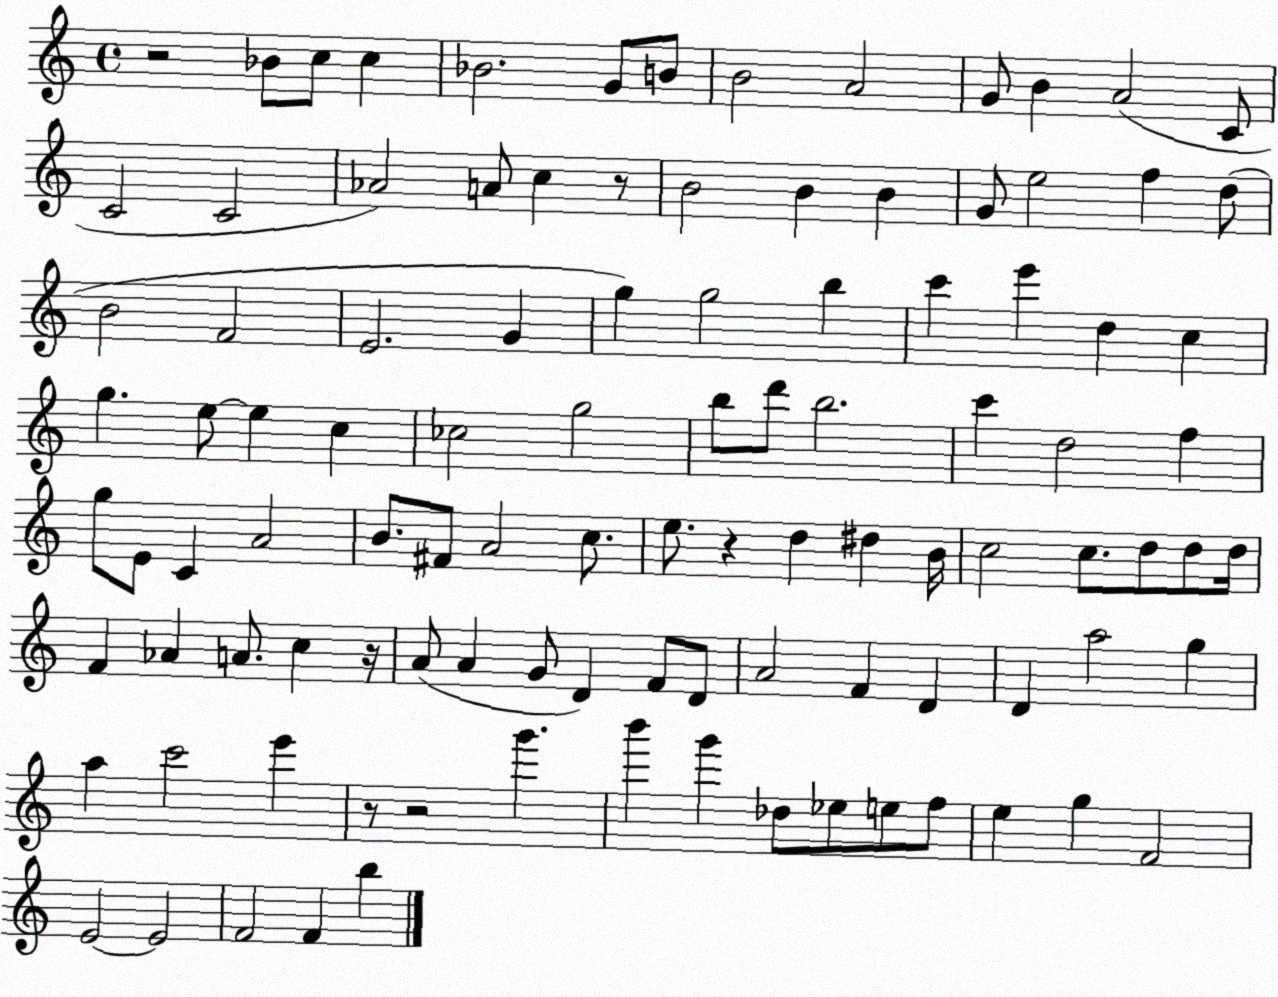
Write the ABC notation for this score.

X:1
T:
M:C
L:1/8
K:C
z4 _B c c2 | _B6 G =B | B4 A4 | G B2 (A4 C |
C4 C4 | _A4) =A c2 z | B4 B2 B2 | G e4 f2 (d |
B4 F4 | E6 G2 | g2) g4 b2 | c'2 e'2 d2 c2 |
g3 e- e2 c2 | _c4 g4 | b d' b6 | c'2 d4 f2 |
g E C2 A4 | B3/2 ^F A4 c3/2 | e3/2 z2 d2 ^d2 B/2 | c4 c3/2 d d d/2 |
F2 _A2 =A3/2 c2 z/2 | (A A2 G D2) F D | A4 F2 D2 | D2 a4 g2 |
a2 c'4 e'2 | z z4 g'3 | b'2 g'2 _d _e =e f | e2 g2 F4 |
E4- E4 | F4 F2 b2 |]